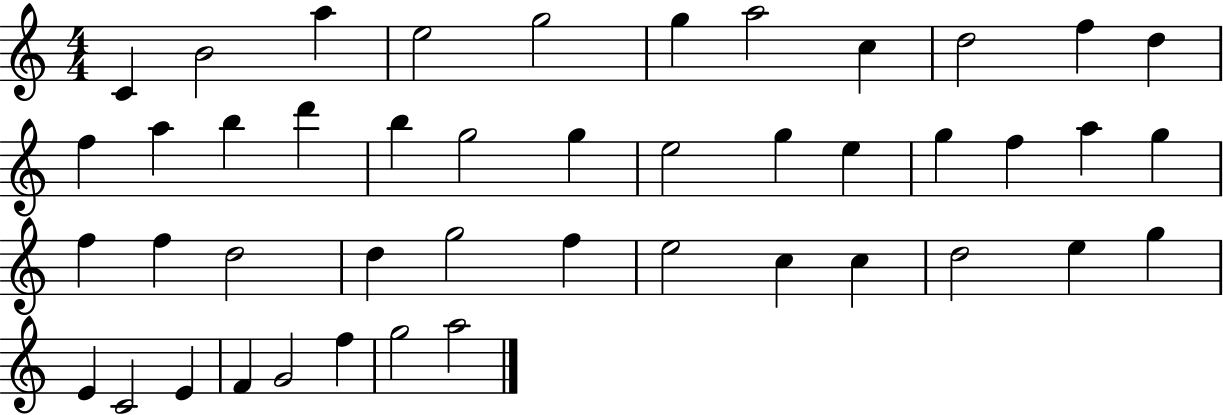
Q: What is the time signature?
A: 4/4